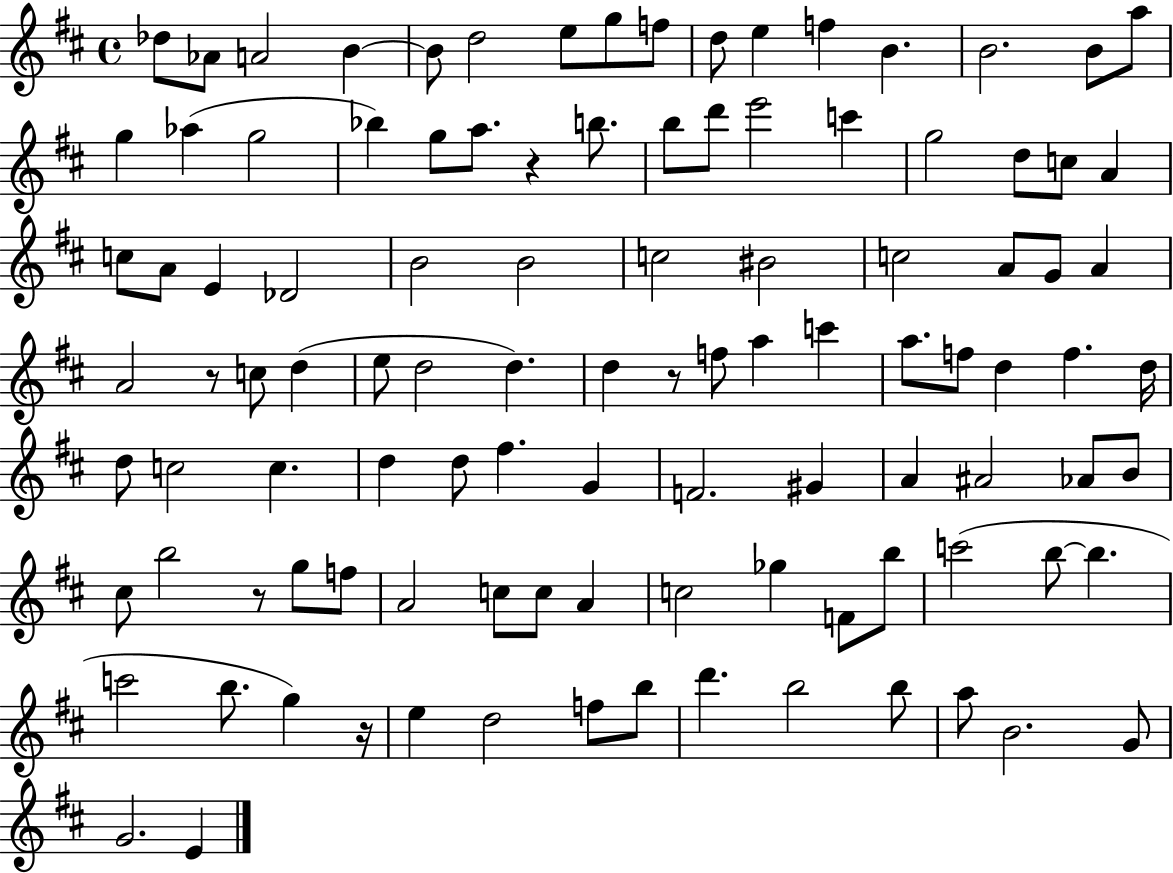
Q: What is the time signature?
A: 4/4